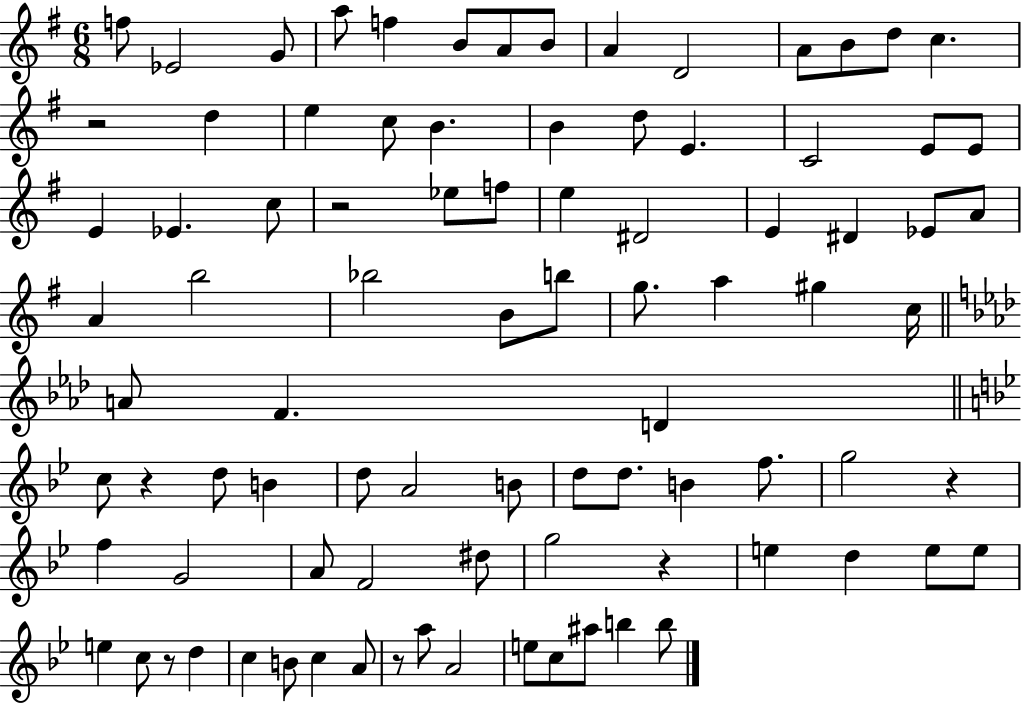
{
  \clef treble
  \numericTimeSignature
  \time 6/8
  \key g \major
  f''8 ees'2 g'8 | a''8 f''4 b'8 a'8 b'8 | a'4 d'2 | a'8 b'8 d''8 c''4. | \break r2 d''4 | e''4 c''8 b'4. | b'4 d''8 e'4. | c'2 e'8 e'8 | \break e'4 ees'4. c''8 | r2 ees''8 f''8 | e''4 dis'2 | e'4 dis'4 ees'8 a'8 | \break a'4 b''2 | bes''2 b'8 b''8 | g''8. a''4 gis''4 c''16 | \bar "||" \break \key f \minor a'8 f'4. d'4 | \bar "||" \break \key g \minor c''8 r4 d''8 b'4 | d''8 a'2 b'8 | d''8 d''8. b'4 f''8. | g''2 r4 | \break f''4 g'2 | a'8 f'2 dis''8 | g''2 r4 | e''4 d''4 e''8 e''8 | \break e''4 c''8 r8 d''4 | c''4 b'8 c''4 a'8 | r8 a''8 a'2 | e''8 c''8 ais''8 b''4 b''8 | \break \bar "|."
}